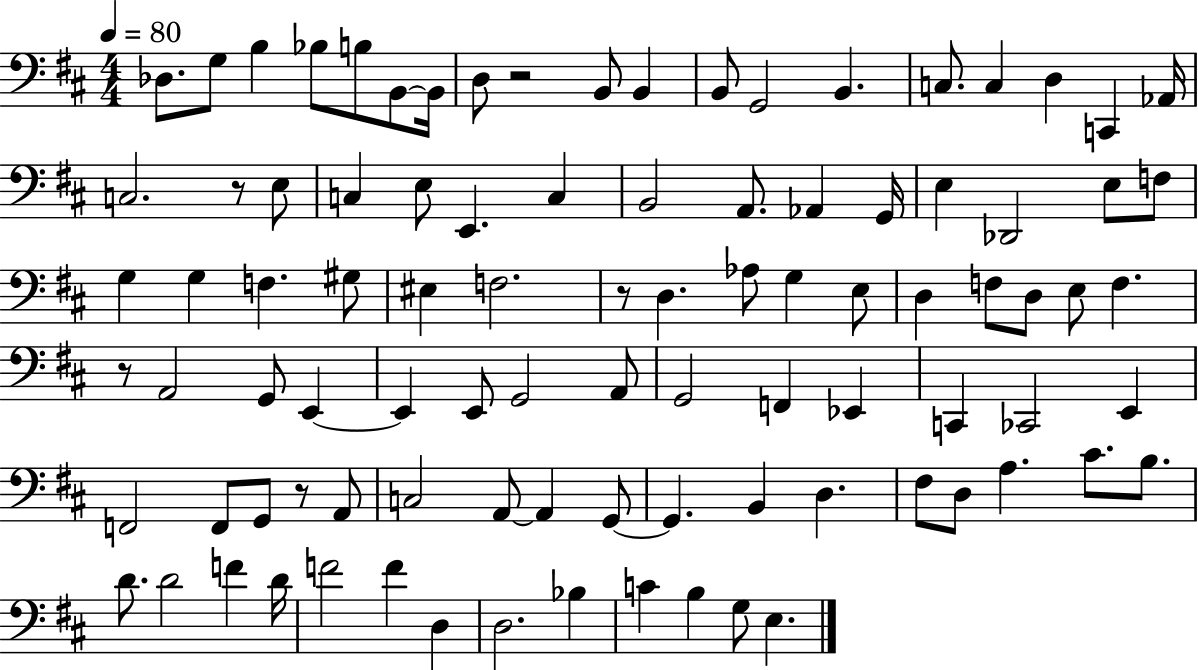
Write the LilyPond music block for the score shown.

{
  \clef bass
  \numericTimeSignature
  \time 4/4
  \key d \major
  \tempo 4 = 80
  des8. g8 b4 bes8 b8 b,8~ b,16 | d8 r2 b,8 b,4 | b,8 g,2 b,4. | c8. c4 d4 c,4 aes,16 | \break c2. r8 e8 | c4 e8 e,4. c4 | b,2 a,8. aes,4 g,16 | e4 des,2 e8 f8 | \break g4 g4 f4. gis8 | eis4 f2. | r8 d4. aes8 g4 e8 | d4 f8 d8 e8 f4. | \break r8 a,2 g,8 e,4~ | e,4 e,8 g,2 a,8 | g,2 f,4 ees,4 | c,4 ces,2 e,4 | \break f,2 f,8 g,8 r8 a,8 | c2 a,8~ a,4 g,8~ | g,4. b,4 d4. | fis8 d8 a4. cis'8. b8. | \break d'8. d'2 f'4 d'16 | f'2 f'4 d4 | d2. bes4 | c'4 b4 g8 e4. | \break \bar "|."
}